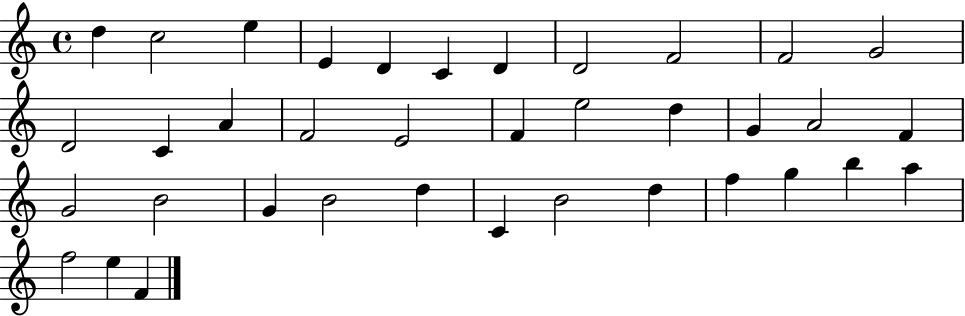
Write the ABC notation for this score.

X:1
T:
M:C
L:1/8
K:C
d2 c4 e2 | E2 D2 C2 D2 | D4 F4 | F4 G4 |
D4 C2 A2 | F4 E4 | F2 e4 d2 | G2 A4 F2 |
G4 B4 | G2 B4 d2 | C2 B4 d2 | f2 g2 b2 a2 |
f4 e2 F2 |]